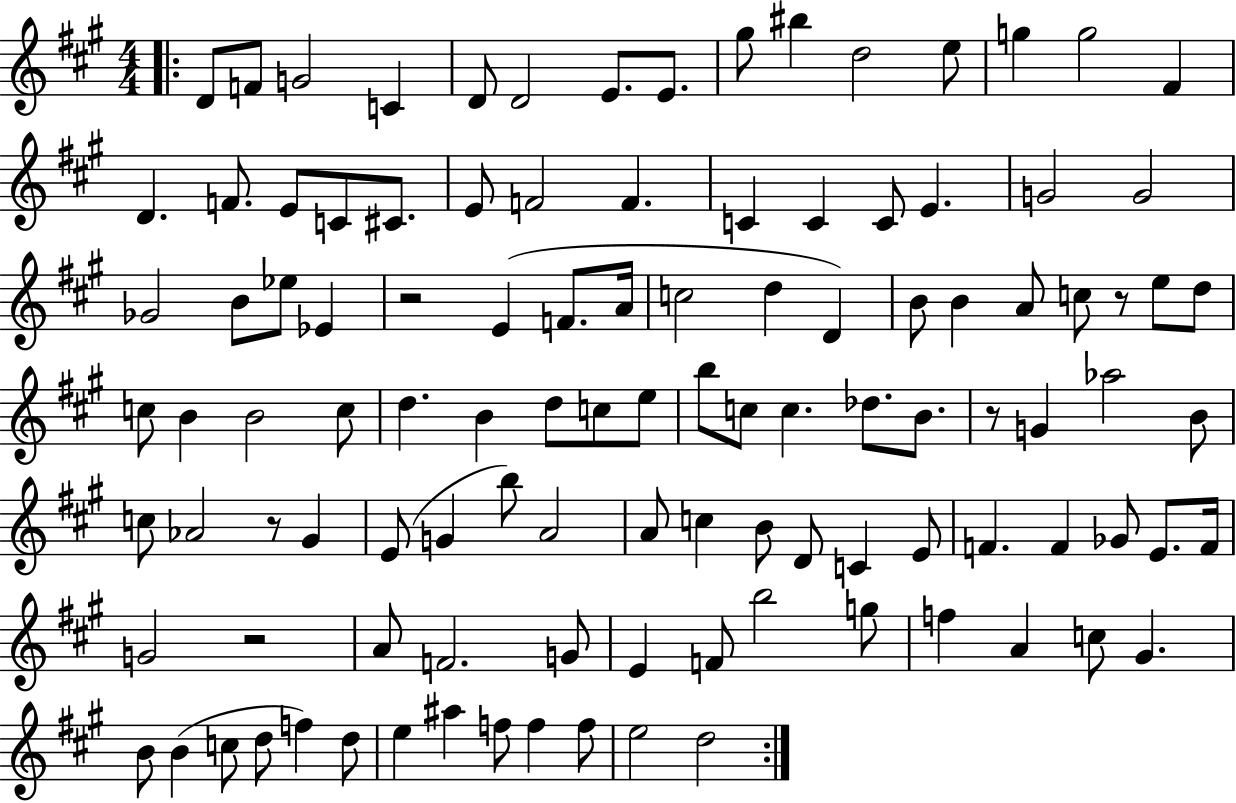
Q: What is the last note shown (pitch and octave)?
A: D5